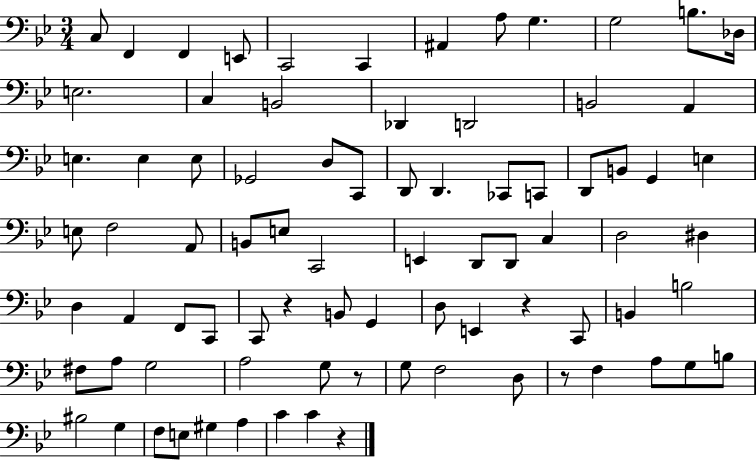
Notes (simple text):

C3/e F2/q F2/q E2/e C2/h C2/q A#2/q A3/e G3/q. G3/h B3/e. Db3/s E3/h. C3/q B2/h Db2/q D2/h B2/h A2/q E3/q. E3/q E3/e Gb2/h D3/e C2/e D2/e D2/q. Cb2/e C2/e D2/e B2/e G2/q E3/q E3/e F3/h A2/e B2/e E3/e C2/h E2/q D2/e D2/e C3/q D3/h D#3/q D3/q A2/q F2/e C2/e C2/e R/q B2/e G2/q D3/e E2/q R/q C2/e B2/q B3/h F#3/e A3/e G3/h A3/h G3/e R/e G3/e F3/h D3/e R/e F3/q A3/e G3/e B3/e B#3/h G3/q F3/e E3/e G#3/q A3/q C4/q C4/q R/q